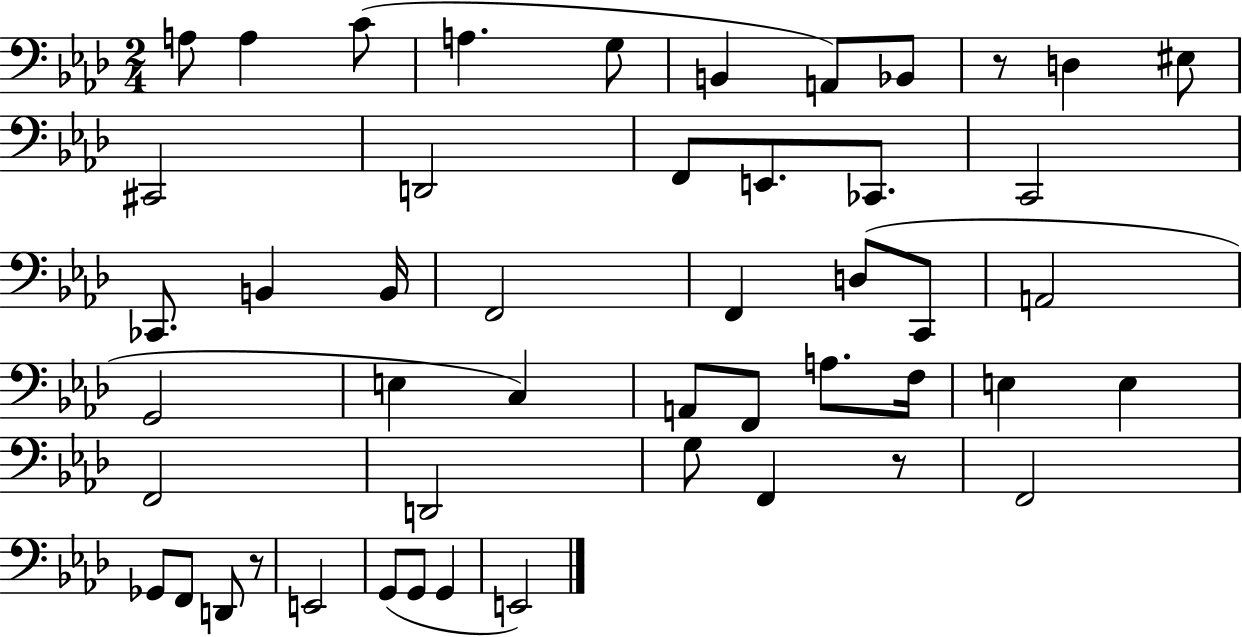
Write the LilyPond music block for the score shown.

{
  \clef bass
  \numericTimeSignature
  \time 2/4
  \key aes \major
  a8 a4 c'8( | a4. g8 | b,4 a,8) bes,8 | r8 d4 eis8 | \break cis,2 | d,2 | f,8 e,8. ces,8. | c,2 | \break ces,8. b,4 b,16 | f,2 | f,4 d8( c,8 | a,2 | \break g,2 | e4 c4) | a,8 f,8 a8. f16 | e4 e4 | \break f,2 | d,2 | g8 f,4 r8 | f,2 | \break ges,8 f,8 d,8 r8 | e,2 | g,8( g,8 g,4 | e,2) | \break \bar "|."
}